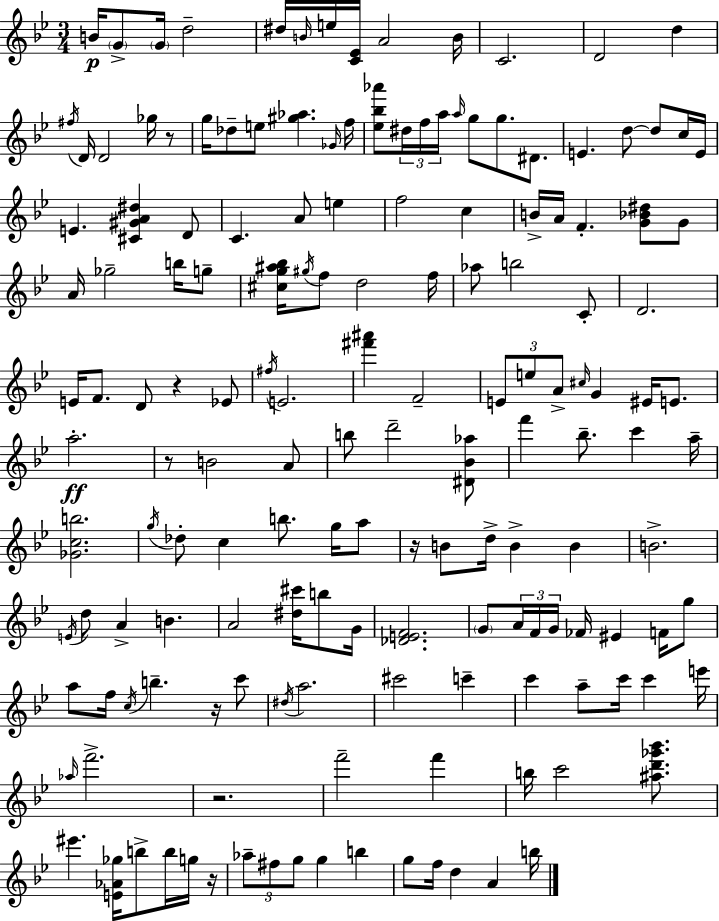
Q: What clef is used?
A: treble